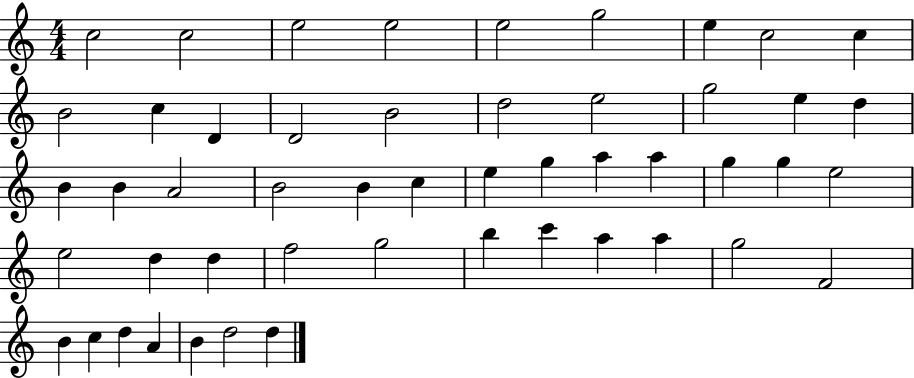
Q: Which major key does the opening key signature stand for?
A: C major